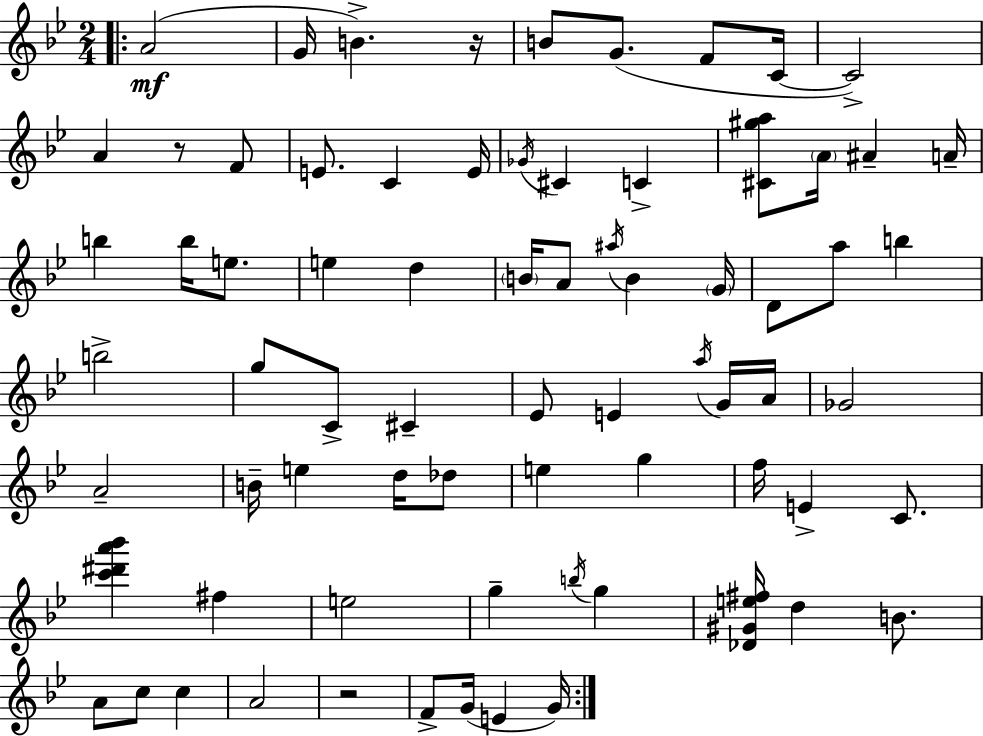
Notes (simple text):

A4/h G4/s B4/q. R/s B4/e G4/e. F4/e C4/s C4/h A4/q R/e F4/e E4/e. C4/q E4/s {Gb4/s} C#4/q C4/q [C#4,G#5,A5]/e A4/s A#4/q A4/s B5/q B5/s E5/e. E5/q D5/q B4/s A4/e {A#5/s} B4/q G4/s D4/e A5/e B5/q B5/h G5/e C4/e C#4/q Eb4/e E4/q {A5/s} G4/s A4/s Gb4/h A4/h B4/s E5/q D5/s Db5/e E5/q G5/q F5/s E4/q C4/e. [C6,D#6,A6,Bb6]/q F#5/q E5/h G5/q {B5/s} G5/q [Db4,G#4,E5,F#5]/s D5/q B4/e. A4/e C5/e C5/q A4/h R/h F4/e G4/s E4/q G4/s